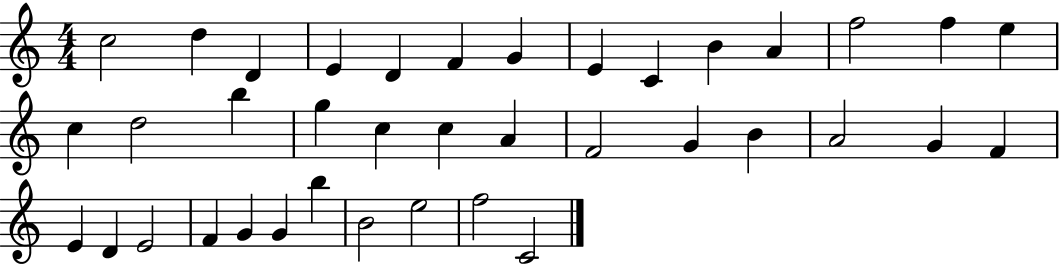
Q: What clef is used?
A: treble